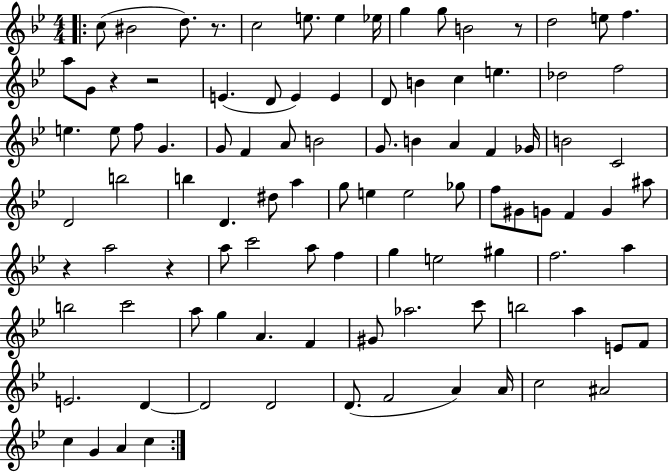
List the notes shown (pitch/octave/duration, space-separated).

C5/e B#4/h D5/e. R/e. C5/h E5/e. E5/q Eb5/s G5/q G5/e B4/h R/e D5/h E5/e F5/q. A5/e G4/e R/q R/h E4/q. D4/e E4/q E4/q D4/e B4/q C5/q E5/q. Db5/h F5/h E5/q. E5/e F5/e G4/q. G4/e F4/q A4/e B4/h G4/e. B4/q A4/q F4/q Gb4/s B4/h C4/h D4/h B5/h B5/q D4/q. D#5/e A5/q G5/e E5/q E5/h Gb5/e F5/e G#4/e G4/e F4/q G4/q A#5/e R/q A5/h R/q A5/e C6/h A5/e F5/q G5/q E5/h G#5/q F5/h. A5/q B5/h C6/h A5/e G5/q A4/q. F4/q G#4/e Ab5/h. C6/e B5/h A5/q E4/e F4/e E4/h. D4/q D4/h D4/h D4/e. F4/h A4/q A4/s C5/h A#4/h C5/q G4/q A4/q C5/q